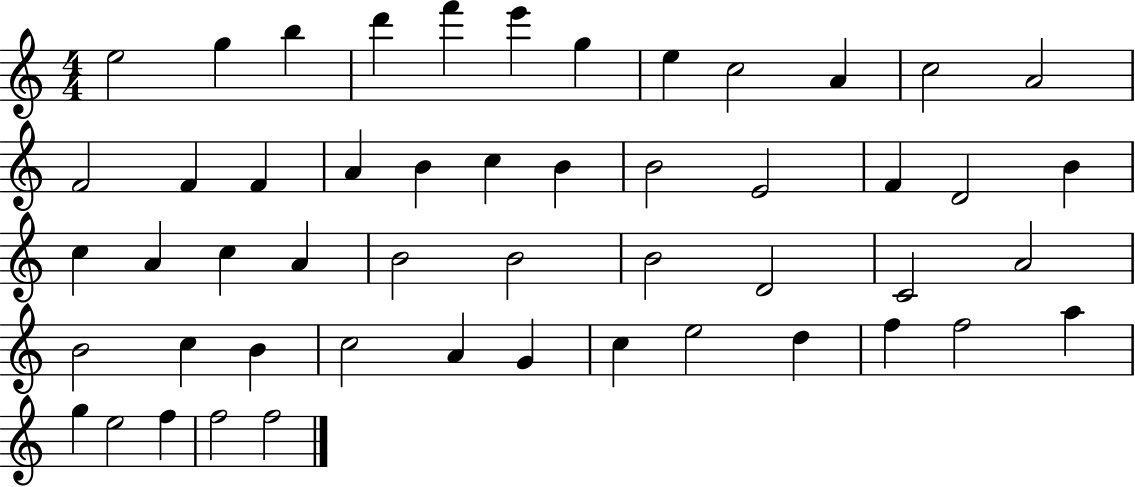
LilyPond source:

{
  \clef treble
  \numericTimeSignature
  \time 4/4
  \key c \major
  e''2 g''4 b''4 | d'''4 f'''4 e'''4 g''4 | e''4 c''2 a'4 | c''2 a'2 | \break f'2 f'4 f'4 | a'4 b'4 c''4 b'4 | b'2 e'2 | f'4 d'2 b'4 | \break c''4 a'4 c''4 a'4 | b'2 b'2 | b'2 d'2 | c'2 a'2 | \break b'2 c''4 b'4 | c''2 a'4 g'4 | c''4 e''2 d''4 | f''4 f''2 a''4 | \break g''4 e''2 f''4 | f''2 f''2 | \bar "|."
}